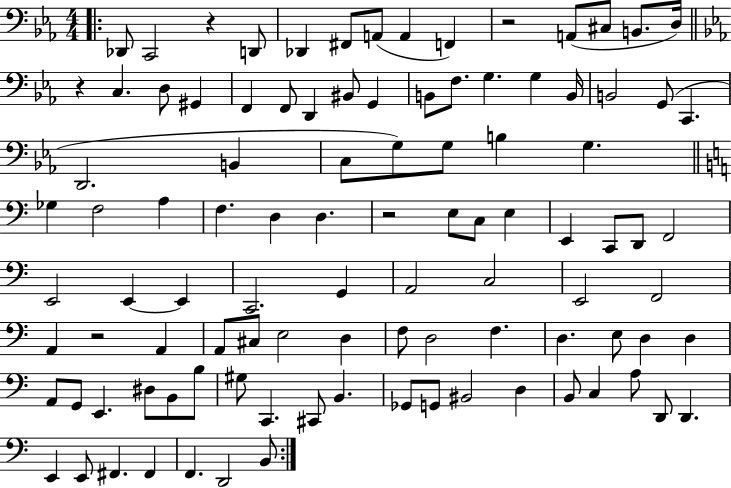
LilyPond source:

{
  \clef bass
  \numericTimeSignature
  \time 4/4
  \key ees \major
  \repeat volta 2 { \bar ".|:" des,8 c,2 r4 d,8 | des,4 fis,8 a,8( a,4 f,4) | r2 a,8( cis8 b,8. d16) | \bar "||" \break \key ees \major r4 c4. d8 gis,4 | f,4 f,8 d,4 bis,8 g,4 | b,8 f8. g4. g4 b,16 | b,2 g,8( c,4. | \break d,2. b,4 | c8 g8) g8 b4 g4. | \bar "||" \break \key c \major ges4 f2 a4 | f4. d4 d4. | r2 e8 c8 e4 | e,4 c,8 d,8 f,2 | \break e,2 e,4~ e,4 | c,2. g,4 | a,2 c2 | e,2 f,2 | \break a,4 r2 a,4 | a,8 cis8 e2 d4 | f8 d2 f4. | d4. e8 d4 d4 | \break a,8 g,8 e,4. dis8 b,8 b8 | gis8 c,4. cis,8 b,4. | ges,8 g,8 bis,2 d4 | b,8 c4 a8 d,8 d,4. | \break e,4 e,8 fis,4. fis,4 | f,4. d,2 b,8 | }
}